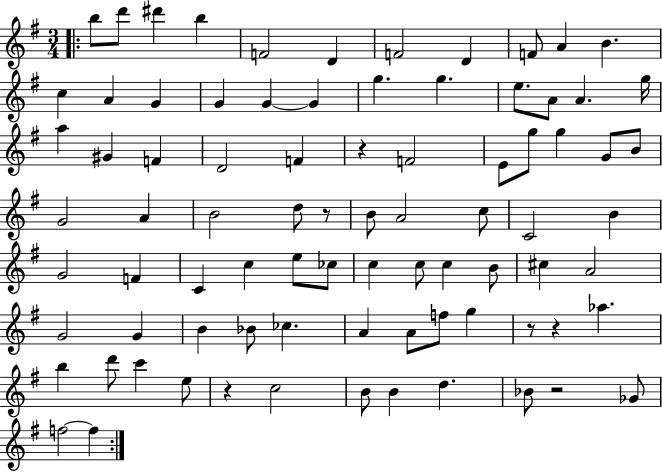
{
  \clef treble
  \numericTimeSignature
  \time 3/4
  \key g \major
  \repeat volta 2 { \bar ".|:" b''8 d'''8 dis'''4 b''4 | f'2 d'4 | f'2 d'4 | f'8 a'4 b'4. | \break c''4 a'4 g'4 | g'4 g'4~ g'4 | g''4. g''4. | e''8. a'8 a'4. g''16 | \break a''4 gis'4 f'4 | d'2 f'4 | r4 f'2 | e'8 g''8 g''4 g'8 b'8 | \break g'2 a'4 | b'2 d''8 r8 | b'8 a'2 c''8 | c'2 b'4 | \break g'2 f'4 | c'4 c''4 e''8 ces''8 | c''4 c''8 c''4 b'8 | cis''4 a'2 | \break g'2 g'4 | b'4 bes'8 ces''4. | a'4 a'8 f''8 g''4 | r8 r4 aes''4. | \break b''4 d'''8 c'''4 e''8 | r4 c''2 | b'8 b'4 d''4. | bes'8 r2 ges'8 | \break f''2~ f''4 | }
}